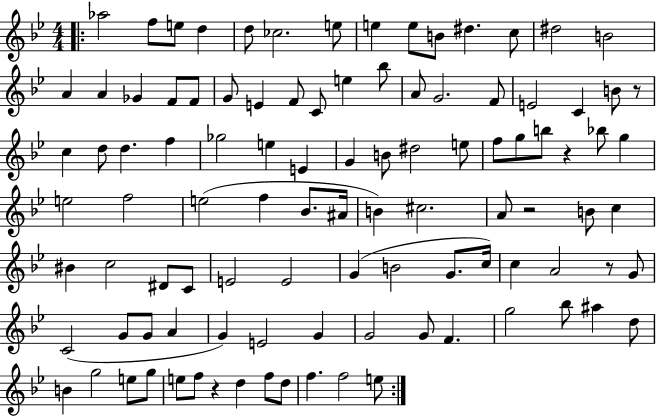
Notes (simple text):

Ab5/h F5/e E5/e D5/q D5/e Cb5/h. E5/e E5/q E5/e B4/e D#5/q. C5/e D#5/h B4/h A4/q A4/q Gb4/q F4/e F4/e G4/e E4/q F4/e C4/e E5/q Bb5/e A4/e G4/h. F4/e E4/h C4/q B4/e R/e C5/q D5/e D5/q. F5/q Gb5/h E5/q E4/q G4/q B4/e D#5/h E5/e F5/e G5/e B5/e R/q Bb5/e G5/q E5/h F5/h E5/h F5/q Bb4/e. A#4/s B4/q C#5/h. A4/e R/h B4/e C5/q B#4/q C5/h D#4/e C4/e E4/h E4/h G4/q B4/h G4/e. C5/s C5/q A4/h R/e G4/e C4/h G4/e G4/e A4/q G4/q E4/h G4/q G4/h G4/e F4/q. G5/h Bb5/e A#5/q D5/e B4/q G5/h E5/e G5/e E5/e F5/e R/q D5/q F5/e D5/e F5/q. F5/h E5/e